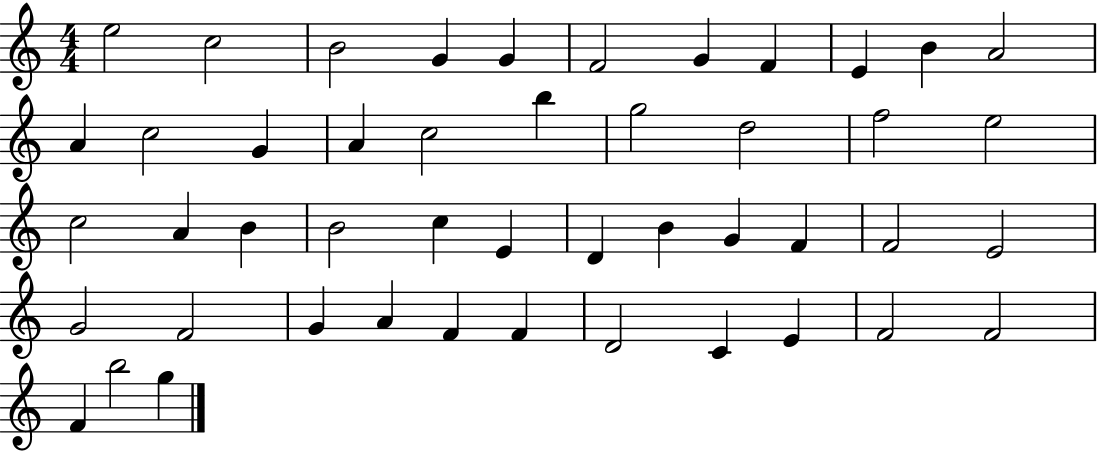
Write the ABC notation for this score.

X:1
T:
M:4/4
L:1/8
K:C
e4 c4 | B4 G2 G2 | F4 G2 F2 | E2 B2 A4 |
A2 c4 G2 | A2 c4 b2 | g4 d4 | f4 e4 |
c4 A2 B2 | B4 c2 E2 | D2 B2 G2 F2 | F4 E4 |
G4 F4 | G2 A2 F2 F2 | D4 C2 E2 | F4 F4 |
F2 b4 g2 |]